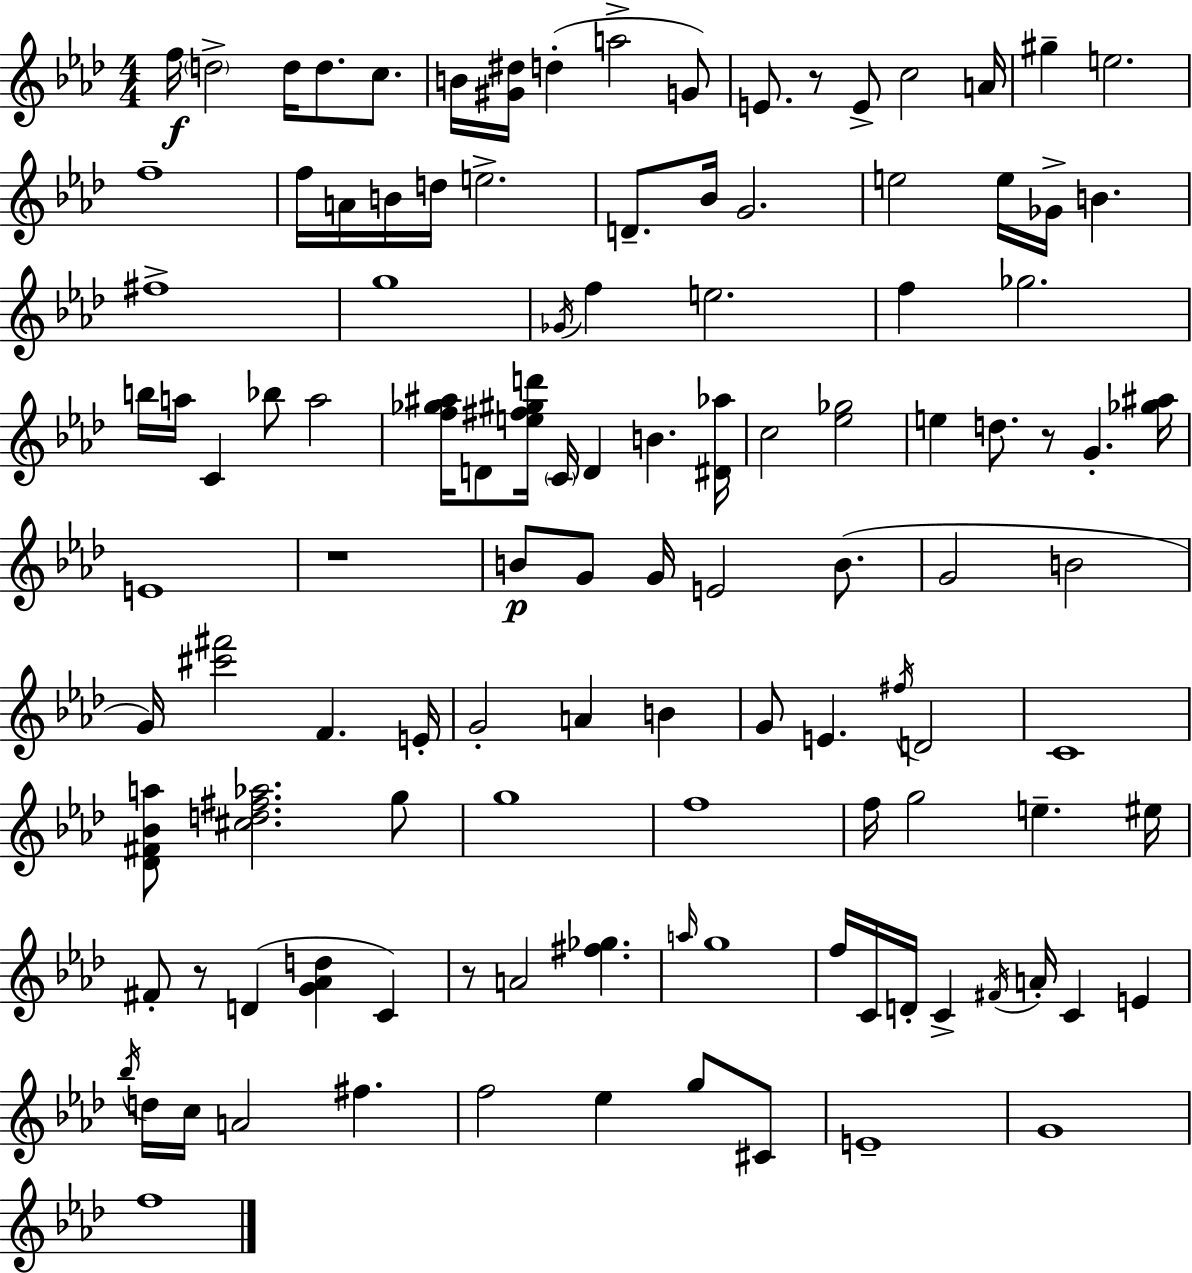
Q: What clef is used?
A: treble